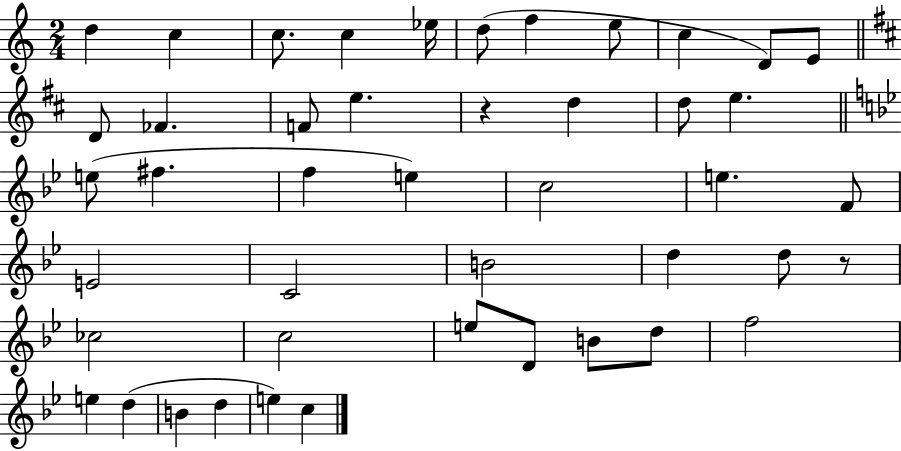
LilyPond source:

{
  \clef treble
  \numericTimeSignature
  \time 2/4
  \key c \major
  d''4 c''4 | c''8. c''4 ees''16 | d''8( f''4 e''8 | c''4 d'8) e'8 | \break \bar "||" \break \key b \minor d'8 fes'4. | f'8 e''4. | r4 d''4 | d''8 e''4. | \break \bar "||" \break \key bes \major e''8( fis''4. | f''4 e''4) | c''2 | e''4. f'8 | \break e'2 | c'2 | b'2 | d''4 d''8 r8 | \break ces''2 | c''2 | e''8 d'8 b'8 d''8 | f''2 | \break e''4 d''4( | b'4 d''4 | e''4) c''4 | \bar "|."
}